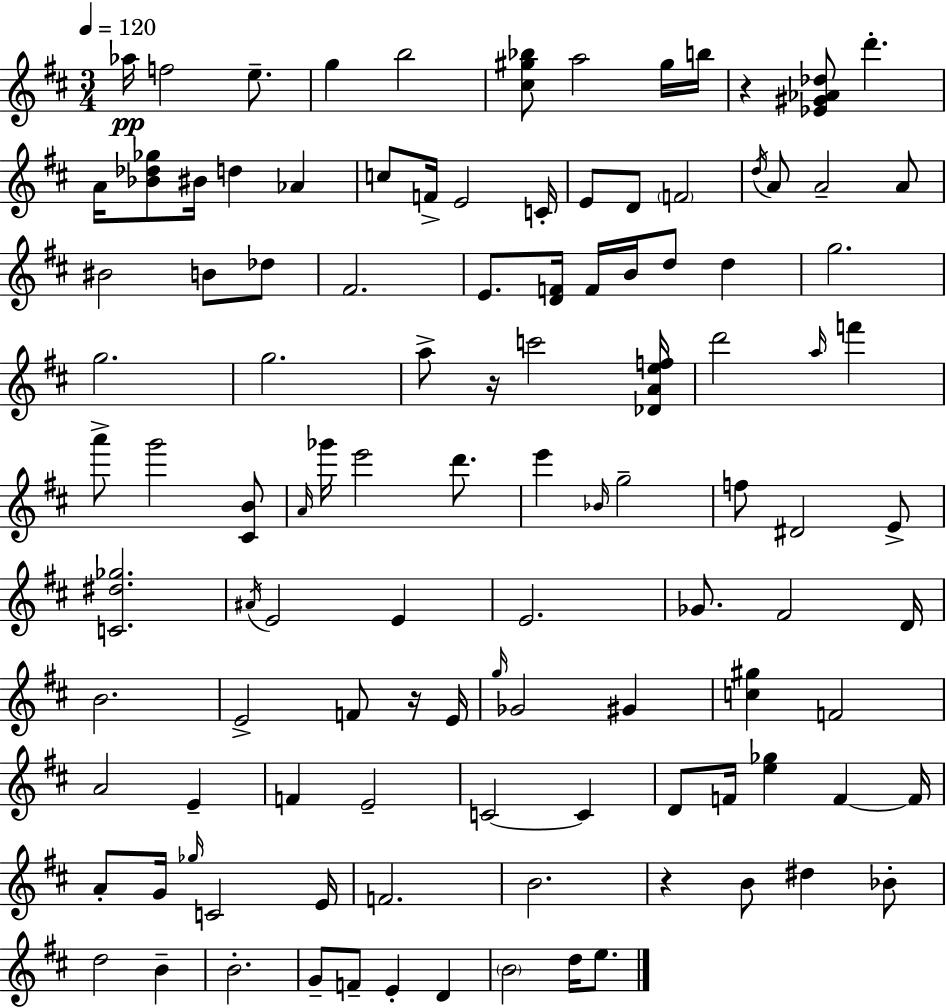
X:1
T:
M:3/4
L:1/8
Q:1/4=120
K:D
!pp!_a/2 =f4 !tenuto!e3/2 | g2 b4 | [c^g_b] a4 ^g/2 =b/2 | z2 [_E^G_A_d] .=d'3 |
A/2 [_B_d_g] ^B/2 =d2 _A2 | =c !accent!=F/2 E4 .=C/2 | E D =F4 | {/d/2} A !tenuto!A4 A |
^B4 =B _d | F6 | E3/2 [D=F]/2 =F/2 B/2 d d2 | g6 |
g6 | g6 | !accent!a z/2 =c'4 [_DAe=f]/2 | d'4 {a/2} =f'2 |
!accent!a' g'4 [CB] | {A/2} _g'/2 e'4 d'3/2 | e'2 {_B/2} !tenuto!g4 | =f ^D4 !accent!E |
[=C^d_g]6 | {/^A/2} E4 E2 | E6 | _G3/2 F4 D/2 |
B6 | !accent!E4 =F z/2 E/2 | {g/2} _G4 ^G2 | [=c^g]2 =F4 |
A4 !tenuto!E2 | =F2 !tenuto!E4 | =C4- =C2 | D =F/2 [e_g]2 =F2- =F/2 |
.A G/2 {_g/2} =C4 E/2 | =F6 | B6 | z2 B ^d2 ._B |
d4 !tenuto!B2 | .B6 | !tenuto!G !tenuto!=F .E2 D2 | B4 d/2 e3/2 |]